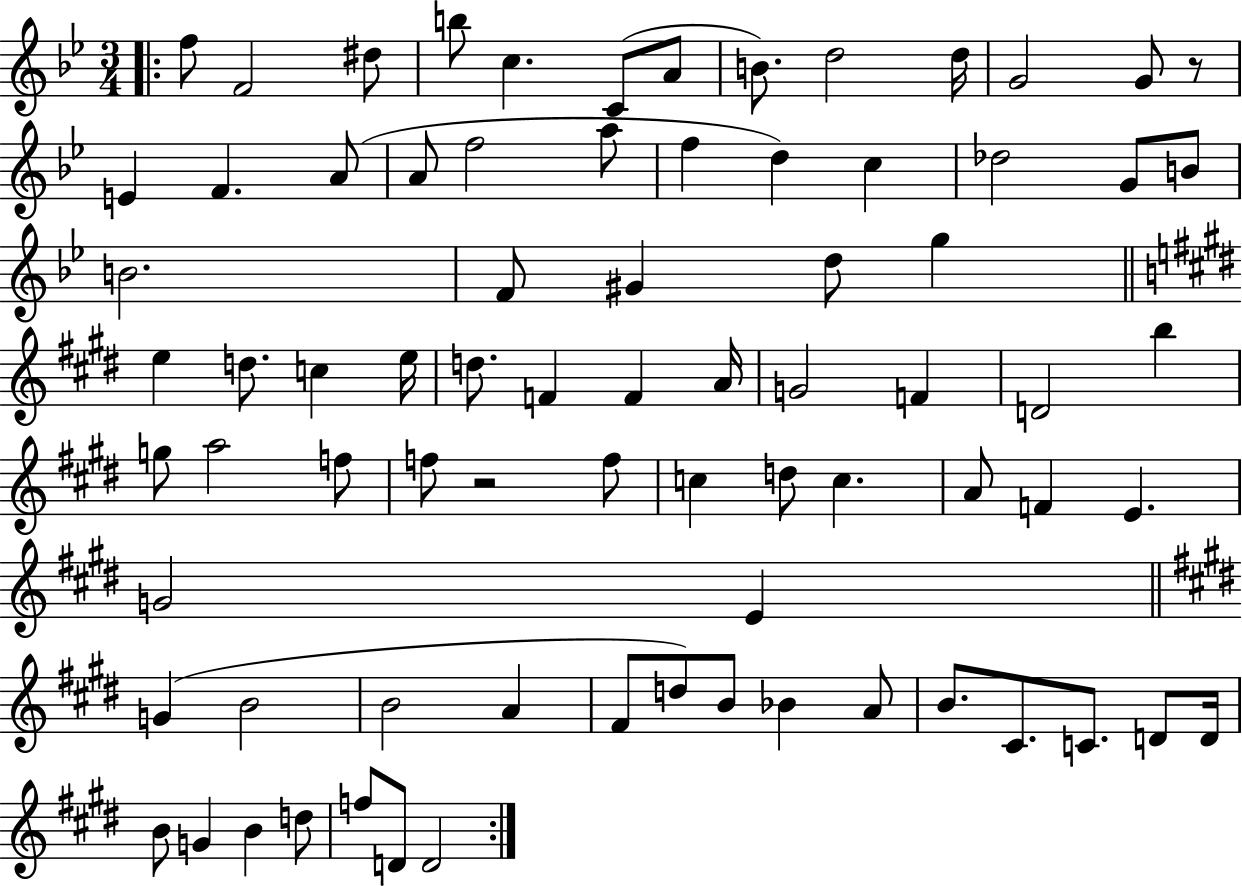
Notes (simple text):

F5/e F4/h D#5/e B5/e C5/q. C4/e A4/e B4/e. D5/h D5/s G4/h G4/e R/e E4/q F4/q. A4/e A4/e F5/h A5/e F5/q D5/q C5/q Db5/h G4/e B4/e B4/h. F4/e G#4/q D5/e G5/q E5/q D5/e. C5/q E5/s D5/e. F4/q F4/q A4/s G4/h F4/q D4/h B5/q G5/e A5/h F5/e F5/e R/h F5/e C5/q D5/e C5/q. A4/e F4/q E4/q. G4/h E4/q G4/q B4/h B4/h A4/q F#4/e D5/e B4/e Bb4/q A4/e B4/e. C#4/e. C4/e. D4/e D4/s B4/e G4/q B4/q D5/e F5/e D4/e D4/h